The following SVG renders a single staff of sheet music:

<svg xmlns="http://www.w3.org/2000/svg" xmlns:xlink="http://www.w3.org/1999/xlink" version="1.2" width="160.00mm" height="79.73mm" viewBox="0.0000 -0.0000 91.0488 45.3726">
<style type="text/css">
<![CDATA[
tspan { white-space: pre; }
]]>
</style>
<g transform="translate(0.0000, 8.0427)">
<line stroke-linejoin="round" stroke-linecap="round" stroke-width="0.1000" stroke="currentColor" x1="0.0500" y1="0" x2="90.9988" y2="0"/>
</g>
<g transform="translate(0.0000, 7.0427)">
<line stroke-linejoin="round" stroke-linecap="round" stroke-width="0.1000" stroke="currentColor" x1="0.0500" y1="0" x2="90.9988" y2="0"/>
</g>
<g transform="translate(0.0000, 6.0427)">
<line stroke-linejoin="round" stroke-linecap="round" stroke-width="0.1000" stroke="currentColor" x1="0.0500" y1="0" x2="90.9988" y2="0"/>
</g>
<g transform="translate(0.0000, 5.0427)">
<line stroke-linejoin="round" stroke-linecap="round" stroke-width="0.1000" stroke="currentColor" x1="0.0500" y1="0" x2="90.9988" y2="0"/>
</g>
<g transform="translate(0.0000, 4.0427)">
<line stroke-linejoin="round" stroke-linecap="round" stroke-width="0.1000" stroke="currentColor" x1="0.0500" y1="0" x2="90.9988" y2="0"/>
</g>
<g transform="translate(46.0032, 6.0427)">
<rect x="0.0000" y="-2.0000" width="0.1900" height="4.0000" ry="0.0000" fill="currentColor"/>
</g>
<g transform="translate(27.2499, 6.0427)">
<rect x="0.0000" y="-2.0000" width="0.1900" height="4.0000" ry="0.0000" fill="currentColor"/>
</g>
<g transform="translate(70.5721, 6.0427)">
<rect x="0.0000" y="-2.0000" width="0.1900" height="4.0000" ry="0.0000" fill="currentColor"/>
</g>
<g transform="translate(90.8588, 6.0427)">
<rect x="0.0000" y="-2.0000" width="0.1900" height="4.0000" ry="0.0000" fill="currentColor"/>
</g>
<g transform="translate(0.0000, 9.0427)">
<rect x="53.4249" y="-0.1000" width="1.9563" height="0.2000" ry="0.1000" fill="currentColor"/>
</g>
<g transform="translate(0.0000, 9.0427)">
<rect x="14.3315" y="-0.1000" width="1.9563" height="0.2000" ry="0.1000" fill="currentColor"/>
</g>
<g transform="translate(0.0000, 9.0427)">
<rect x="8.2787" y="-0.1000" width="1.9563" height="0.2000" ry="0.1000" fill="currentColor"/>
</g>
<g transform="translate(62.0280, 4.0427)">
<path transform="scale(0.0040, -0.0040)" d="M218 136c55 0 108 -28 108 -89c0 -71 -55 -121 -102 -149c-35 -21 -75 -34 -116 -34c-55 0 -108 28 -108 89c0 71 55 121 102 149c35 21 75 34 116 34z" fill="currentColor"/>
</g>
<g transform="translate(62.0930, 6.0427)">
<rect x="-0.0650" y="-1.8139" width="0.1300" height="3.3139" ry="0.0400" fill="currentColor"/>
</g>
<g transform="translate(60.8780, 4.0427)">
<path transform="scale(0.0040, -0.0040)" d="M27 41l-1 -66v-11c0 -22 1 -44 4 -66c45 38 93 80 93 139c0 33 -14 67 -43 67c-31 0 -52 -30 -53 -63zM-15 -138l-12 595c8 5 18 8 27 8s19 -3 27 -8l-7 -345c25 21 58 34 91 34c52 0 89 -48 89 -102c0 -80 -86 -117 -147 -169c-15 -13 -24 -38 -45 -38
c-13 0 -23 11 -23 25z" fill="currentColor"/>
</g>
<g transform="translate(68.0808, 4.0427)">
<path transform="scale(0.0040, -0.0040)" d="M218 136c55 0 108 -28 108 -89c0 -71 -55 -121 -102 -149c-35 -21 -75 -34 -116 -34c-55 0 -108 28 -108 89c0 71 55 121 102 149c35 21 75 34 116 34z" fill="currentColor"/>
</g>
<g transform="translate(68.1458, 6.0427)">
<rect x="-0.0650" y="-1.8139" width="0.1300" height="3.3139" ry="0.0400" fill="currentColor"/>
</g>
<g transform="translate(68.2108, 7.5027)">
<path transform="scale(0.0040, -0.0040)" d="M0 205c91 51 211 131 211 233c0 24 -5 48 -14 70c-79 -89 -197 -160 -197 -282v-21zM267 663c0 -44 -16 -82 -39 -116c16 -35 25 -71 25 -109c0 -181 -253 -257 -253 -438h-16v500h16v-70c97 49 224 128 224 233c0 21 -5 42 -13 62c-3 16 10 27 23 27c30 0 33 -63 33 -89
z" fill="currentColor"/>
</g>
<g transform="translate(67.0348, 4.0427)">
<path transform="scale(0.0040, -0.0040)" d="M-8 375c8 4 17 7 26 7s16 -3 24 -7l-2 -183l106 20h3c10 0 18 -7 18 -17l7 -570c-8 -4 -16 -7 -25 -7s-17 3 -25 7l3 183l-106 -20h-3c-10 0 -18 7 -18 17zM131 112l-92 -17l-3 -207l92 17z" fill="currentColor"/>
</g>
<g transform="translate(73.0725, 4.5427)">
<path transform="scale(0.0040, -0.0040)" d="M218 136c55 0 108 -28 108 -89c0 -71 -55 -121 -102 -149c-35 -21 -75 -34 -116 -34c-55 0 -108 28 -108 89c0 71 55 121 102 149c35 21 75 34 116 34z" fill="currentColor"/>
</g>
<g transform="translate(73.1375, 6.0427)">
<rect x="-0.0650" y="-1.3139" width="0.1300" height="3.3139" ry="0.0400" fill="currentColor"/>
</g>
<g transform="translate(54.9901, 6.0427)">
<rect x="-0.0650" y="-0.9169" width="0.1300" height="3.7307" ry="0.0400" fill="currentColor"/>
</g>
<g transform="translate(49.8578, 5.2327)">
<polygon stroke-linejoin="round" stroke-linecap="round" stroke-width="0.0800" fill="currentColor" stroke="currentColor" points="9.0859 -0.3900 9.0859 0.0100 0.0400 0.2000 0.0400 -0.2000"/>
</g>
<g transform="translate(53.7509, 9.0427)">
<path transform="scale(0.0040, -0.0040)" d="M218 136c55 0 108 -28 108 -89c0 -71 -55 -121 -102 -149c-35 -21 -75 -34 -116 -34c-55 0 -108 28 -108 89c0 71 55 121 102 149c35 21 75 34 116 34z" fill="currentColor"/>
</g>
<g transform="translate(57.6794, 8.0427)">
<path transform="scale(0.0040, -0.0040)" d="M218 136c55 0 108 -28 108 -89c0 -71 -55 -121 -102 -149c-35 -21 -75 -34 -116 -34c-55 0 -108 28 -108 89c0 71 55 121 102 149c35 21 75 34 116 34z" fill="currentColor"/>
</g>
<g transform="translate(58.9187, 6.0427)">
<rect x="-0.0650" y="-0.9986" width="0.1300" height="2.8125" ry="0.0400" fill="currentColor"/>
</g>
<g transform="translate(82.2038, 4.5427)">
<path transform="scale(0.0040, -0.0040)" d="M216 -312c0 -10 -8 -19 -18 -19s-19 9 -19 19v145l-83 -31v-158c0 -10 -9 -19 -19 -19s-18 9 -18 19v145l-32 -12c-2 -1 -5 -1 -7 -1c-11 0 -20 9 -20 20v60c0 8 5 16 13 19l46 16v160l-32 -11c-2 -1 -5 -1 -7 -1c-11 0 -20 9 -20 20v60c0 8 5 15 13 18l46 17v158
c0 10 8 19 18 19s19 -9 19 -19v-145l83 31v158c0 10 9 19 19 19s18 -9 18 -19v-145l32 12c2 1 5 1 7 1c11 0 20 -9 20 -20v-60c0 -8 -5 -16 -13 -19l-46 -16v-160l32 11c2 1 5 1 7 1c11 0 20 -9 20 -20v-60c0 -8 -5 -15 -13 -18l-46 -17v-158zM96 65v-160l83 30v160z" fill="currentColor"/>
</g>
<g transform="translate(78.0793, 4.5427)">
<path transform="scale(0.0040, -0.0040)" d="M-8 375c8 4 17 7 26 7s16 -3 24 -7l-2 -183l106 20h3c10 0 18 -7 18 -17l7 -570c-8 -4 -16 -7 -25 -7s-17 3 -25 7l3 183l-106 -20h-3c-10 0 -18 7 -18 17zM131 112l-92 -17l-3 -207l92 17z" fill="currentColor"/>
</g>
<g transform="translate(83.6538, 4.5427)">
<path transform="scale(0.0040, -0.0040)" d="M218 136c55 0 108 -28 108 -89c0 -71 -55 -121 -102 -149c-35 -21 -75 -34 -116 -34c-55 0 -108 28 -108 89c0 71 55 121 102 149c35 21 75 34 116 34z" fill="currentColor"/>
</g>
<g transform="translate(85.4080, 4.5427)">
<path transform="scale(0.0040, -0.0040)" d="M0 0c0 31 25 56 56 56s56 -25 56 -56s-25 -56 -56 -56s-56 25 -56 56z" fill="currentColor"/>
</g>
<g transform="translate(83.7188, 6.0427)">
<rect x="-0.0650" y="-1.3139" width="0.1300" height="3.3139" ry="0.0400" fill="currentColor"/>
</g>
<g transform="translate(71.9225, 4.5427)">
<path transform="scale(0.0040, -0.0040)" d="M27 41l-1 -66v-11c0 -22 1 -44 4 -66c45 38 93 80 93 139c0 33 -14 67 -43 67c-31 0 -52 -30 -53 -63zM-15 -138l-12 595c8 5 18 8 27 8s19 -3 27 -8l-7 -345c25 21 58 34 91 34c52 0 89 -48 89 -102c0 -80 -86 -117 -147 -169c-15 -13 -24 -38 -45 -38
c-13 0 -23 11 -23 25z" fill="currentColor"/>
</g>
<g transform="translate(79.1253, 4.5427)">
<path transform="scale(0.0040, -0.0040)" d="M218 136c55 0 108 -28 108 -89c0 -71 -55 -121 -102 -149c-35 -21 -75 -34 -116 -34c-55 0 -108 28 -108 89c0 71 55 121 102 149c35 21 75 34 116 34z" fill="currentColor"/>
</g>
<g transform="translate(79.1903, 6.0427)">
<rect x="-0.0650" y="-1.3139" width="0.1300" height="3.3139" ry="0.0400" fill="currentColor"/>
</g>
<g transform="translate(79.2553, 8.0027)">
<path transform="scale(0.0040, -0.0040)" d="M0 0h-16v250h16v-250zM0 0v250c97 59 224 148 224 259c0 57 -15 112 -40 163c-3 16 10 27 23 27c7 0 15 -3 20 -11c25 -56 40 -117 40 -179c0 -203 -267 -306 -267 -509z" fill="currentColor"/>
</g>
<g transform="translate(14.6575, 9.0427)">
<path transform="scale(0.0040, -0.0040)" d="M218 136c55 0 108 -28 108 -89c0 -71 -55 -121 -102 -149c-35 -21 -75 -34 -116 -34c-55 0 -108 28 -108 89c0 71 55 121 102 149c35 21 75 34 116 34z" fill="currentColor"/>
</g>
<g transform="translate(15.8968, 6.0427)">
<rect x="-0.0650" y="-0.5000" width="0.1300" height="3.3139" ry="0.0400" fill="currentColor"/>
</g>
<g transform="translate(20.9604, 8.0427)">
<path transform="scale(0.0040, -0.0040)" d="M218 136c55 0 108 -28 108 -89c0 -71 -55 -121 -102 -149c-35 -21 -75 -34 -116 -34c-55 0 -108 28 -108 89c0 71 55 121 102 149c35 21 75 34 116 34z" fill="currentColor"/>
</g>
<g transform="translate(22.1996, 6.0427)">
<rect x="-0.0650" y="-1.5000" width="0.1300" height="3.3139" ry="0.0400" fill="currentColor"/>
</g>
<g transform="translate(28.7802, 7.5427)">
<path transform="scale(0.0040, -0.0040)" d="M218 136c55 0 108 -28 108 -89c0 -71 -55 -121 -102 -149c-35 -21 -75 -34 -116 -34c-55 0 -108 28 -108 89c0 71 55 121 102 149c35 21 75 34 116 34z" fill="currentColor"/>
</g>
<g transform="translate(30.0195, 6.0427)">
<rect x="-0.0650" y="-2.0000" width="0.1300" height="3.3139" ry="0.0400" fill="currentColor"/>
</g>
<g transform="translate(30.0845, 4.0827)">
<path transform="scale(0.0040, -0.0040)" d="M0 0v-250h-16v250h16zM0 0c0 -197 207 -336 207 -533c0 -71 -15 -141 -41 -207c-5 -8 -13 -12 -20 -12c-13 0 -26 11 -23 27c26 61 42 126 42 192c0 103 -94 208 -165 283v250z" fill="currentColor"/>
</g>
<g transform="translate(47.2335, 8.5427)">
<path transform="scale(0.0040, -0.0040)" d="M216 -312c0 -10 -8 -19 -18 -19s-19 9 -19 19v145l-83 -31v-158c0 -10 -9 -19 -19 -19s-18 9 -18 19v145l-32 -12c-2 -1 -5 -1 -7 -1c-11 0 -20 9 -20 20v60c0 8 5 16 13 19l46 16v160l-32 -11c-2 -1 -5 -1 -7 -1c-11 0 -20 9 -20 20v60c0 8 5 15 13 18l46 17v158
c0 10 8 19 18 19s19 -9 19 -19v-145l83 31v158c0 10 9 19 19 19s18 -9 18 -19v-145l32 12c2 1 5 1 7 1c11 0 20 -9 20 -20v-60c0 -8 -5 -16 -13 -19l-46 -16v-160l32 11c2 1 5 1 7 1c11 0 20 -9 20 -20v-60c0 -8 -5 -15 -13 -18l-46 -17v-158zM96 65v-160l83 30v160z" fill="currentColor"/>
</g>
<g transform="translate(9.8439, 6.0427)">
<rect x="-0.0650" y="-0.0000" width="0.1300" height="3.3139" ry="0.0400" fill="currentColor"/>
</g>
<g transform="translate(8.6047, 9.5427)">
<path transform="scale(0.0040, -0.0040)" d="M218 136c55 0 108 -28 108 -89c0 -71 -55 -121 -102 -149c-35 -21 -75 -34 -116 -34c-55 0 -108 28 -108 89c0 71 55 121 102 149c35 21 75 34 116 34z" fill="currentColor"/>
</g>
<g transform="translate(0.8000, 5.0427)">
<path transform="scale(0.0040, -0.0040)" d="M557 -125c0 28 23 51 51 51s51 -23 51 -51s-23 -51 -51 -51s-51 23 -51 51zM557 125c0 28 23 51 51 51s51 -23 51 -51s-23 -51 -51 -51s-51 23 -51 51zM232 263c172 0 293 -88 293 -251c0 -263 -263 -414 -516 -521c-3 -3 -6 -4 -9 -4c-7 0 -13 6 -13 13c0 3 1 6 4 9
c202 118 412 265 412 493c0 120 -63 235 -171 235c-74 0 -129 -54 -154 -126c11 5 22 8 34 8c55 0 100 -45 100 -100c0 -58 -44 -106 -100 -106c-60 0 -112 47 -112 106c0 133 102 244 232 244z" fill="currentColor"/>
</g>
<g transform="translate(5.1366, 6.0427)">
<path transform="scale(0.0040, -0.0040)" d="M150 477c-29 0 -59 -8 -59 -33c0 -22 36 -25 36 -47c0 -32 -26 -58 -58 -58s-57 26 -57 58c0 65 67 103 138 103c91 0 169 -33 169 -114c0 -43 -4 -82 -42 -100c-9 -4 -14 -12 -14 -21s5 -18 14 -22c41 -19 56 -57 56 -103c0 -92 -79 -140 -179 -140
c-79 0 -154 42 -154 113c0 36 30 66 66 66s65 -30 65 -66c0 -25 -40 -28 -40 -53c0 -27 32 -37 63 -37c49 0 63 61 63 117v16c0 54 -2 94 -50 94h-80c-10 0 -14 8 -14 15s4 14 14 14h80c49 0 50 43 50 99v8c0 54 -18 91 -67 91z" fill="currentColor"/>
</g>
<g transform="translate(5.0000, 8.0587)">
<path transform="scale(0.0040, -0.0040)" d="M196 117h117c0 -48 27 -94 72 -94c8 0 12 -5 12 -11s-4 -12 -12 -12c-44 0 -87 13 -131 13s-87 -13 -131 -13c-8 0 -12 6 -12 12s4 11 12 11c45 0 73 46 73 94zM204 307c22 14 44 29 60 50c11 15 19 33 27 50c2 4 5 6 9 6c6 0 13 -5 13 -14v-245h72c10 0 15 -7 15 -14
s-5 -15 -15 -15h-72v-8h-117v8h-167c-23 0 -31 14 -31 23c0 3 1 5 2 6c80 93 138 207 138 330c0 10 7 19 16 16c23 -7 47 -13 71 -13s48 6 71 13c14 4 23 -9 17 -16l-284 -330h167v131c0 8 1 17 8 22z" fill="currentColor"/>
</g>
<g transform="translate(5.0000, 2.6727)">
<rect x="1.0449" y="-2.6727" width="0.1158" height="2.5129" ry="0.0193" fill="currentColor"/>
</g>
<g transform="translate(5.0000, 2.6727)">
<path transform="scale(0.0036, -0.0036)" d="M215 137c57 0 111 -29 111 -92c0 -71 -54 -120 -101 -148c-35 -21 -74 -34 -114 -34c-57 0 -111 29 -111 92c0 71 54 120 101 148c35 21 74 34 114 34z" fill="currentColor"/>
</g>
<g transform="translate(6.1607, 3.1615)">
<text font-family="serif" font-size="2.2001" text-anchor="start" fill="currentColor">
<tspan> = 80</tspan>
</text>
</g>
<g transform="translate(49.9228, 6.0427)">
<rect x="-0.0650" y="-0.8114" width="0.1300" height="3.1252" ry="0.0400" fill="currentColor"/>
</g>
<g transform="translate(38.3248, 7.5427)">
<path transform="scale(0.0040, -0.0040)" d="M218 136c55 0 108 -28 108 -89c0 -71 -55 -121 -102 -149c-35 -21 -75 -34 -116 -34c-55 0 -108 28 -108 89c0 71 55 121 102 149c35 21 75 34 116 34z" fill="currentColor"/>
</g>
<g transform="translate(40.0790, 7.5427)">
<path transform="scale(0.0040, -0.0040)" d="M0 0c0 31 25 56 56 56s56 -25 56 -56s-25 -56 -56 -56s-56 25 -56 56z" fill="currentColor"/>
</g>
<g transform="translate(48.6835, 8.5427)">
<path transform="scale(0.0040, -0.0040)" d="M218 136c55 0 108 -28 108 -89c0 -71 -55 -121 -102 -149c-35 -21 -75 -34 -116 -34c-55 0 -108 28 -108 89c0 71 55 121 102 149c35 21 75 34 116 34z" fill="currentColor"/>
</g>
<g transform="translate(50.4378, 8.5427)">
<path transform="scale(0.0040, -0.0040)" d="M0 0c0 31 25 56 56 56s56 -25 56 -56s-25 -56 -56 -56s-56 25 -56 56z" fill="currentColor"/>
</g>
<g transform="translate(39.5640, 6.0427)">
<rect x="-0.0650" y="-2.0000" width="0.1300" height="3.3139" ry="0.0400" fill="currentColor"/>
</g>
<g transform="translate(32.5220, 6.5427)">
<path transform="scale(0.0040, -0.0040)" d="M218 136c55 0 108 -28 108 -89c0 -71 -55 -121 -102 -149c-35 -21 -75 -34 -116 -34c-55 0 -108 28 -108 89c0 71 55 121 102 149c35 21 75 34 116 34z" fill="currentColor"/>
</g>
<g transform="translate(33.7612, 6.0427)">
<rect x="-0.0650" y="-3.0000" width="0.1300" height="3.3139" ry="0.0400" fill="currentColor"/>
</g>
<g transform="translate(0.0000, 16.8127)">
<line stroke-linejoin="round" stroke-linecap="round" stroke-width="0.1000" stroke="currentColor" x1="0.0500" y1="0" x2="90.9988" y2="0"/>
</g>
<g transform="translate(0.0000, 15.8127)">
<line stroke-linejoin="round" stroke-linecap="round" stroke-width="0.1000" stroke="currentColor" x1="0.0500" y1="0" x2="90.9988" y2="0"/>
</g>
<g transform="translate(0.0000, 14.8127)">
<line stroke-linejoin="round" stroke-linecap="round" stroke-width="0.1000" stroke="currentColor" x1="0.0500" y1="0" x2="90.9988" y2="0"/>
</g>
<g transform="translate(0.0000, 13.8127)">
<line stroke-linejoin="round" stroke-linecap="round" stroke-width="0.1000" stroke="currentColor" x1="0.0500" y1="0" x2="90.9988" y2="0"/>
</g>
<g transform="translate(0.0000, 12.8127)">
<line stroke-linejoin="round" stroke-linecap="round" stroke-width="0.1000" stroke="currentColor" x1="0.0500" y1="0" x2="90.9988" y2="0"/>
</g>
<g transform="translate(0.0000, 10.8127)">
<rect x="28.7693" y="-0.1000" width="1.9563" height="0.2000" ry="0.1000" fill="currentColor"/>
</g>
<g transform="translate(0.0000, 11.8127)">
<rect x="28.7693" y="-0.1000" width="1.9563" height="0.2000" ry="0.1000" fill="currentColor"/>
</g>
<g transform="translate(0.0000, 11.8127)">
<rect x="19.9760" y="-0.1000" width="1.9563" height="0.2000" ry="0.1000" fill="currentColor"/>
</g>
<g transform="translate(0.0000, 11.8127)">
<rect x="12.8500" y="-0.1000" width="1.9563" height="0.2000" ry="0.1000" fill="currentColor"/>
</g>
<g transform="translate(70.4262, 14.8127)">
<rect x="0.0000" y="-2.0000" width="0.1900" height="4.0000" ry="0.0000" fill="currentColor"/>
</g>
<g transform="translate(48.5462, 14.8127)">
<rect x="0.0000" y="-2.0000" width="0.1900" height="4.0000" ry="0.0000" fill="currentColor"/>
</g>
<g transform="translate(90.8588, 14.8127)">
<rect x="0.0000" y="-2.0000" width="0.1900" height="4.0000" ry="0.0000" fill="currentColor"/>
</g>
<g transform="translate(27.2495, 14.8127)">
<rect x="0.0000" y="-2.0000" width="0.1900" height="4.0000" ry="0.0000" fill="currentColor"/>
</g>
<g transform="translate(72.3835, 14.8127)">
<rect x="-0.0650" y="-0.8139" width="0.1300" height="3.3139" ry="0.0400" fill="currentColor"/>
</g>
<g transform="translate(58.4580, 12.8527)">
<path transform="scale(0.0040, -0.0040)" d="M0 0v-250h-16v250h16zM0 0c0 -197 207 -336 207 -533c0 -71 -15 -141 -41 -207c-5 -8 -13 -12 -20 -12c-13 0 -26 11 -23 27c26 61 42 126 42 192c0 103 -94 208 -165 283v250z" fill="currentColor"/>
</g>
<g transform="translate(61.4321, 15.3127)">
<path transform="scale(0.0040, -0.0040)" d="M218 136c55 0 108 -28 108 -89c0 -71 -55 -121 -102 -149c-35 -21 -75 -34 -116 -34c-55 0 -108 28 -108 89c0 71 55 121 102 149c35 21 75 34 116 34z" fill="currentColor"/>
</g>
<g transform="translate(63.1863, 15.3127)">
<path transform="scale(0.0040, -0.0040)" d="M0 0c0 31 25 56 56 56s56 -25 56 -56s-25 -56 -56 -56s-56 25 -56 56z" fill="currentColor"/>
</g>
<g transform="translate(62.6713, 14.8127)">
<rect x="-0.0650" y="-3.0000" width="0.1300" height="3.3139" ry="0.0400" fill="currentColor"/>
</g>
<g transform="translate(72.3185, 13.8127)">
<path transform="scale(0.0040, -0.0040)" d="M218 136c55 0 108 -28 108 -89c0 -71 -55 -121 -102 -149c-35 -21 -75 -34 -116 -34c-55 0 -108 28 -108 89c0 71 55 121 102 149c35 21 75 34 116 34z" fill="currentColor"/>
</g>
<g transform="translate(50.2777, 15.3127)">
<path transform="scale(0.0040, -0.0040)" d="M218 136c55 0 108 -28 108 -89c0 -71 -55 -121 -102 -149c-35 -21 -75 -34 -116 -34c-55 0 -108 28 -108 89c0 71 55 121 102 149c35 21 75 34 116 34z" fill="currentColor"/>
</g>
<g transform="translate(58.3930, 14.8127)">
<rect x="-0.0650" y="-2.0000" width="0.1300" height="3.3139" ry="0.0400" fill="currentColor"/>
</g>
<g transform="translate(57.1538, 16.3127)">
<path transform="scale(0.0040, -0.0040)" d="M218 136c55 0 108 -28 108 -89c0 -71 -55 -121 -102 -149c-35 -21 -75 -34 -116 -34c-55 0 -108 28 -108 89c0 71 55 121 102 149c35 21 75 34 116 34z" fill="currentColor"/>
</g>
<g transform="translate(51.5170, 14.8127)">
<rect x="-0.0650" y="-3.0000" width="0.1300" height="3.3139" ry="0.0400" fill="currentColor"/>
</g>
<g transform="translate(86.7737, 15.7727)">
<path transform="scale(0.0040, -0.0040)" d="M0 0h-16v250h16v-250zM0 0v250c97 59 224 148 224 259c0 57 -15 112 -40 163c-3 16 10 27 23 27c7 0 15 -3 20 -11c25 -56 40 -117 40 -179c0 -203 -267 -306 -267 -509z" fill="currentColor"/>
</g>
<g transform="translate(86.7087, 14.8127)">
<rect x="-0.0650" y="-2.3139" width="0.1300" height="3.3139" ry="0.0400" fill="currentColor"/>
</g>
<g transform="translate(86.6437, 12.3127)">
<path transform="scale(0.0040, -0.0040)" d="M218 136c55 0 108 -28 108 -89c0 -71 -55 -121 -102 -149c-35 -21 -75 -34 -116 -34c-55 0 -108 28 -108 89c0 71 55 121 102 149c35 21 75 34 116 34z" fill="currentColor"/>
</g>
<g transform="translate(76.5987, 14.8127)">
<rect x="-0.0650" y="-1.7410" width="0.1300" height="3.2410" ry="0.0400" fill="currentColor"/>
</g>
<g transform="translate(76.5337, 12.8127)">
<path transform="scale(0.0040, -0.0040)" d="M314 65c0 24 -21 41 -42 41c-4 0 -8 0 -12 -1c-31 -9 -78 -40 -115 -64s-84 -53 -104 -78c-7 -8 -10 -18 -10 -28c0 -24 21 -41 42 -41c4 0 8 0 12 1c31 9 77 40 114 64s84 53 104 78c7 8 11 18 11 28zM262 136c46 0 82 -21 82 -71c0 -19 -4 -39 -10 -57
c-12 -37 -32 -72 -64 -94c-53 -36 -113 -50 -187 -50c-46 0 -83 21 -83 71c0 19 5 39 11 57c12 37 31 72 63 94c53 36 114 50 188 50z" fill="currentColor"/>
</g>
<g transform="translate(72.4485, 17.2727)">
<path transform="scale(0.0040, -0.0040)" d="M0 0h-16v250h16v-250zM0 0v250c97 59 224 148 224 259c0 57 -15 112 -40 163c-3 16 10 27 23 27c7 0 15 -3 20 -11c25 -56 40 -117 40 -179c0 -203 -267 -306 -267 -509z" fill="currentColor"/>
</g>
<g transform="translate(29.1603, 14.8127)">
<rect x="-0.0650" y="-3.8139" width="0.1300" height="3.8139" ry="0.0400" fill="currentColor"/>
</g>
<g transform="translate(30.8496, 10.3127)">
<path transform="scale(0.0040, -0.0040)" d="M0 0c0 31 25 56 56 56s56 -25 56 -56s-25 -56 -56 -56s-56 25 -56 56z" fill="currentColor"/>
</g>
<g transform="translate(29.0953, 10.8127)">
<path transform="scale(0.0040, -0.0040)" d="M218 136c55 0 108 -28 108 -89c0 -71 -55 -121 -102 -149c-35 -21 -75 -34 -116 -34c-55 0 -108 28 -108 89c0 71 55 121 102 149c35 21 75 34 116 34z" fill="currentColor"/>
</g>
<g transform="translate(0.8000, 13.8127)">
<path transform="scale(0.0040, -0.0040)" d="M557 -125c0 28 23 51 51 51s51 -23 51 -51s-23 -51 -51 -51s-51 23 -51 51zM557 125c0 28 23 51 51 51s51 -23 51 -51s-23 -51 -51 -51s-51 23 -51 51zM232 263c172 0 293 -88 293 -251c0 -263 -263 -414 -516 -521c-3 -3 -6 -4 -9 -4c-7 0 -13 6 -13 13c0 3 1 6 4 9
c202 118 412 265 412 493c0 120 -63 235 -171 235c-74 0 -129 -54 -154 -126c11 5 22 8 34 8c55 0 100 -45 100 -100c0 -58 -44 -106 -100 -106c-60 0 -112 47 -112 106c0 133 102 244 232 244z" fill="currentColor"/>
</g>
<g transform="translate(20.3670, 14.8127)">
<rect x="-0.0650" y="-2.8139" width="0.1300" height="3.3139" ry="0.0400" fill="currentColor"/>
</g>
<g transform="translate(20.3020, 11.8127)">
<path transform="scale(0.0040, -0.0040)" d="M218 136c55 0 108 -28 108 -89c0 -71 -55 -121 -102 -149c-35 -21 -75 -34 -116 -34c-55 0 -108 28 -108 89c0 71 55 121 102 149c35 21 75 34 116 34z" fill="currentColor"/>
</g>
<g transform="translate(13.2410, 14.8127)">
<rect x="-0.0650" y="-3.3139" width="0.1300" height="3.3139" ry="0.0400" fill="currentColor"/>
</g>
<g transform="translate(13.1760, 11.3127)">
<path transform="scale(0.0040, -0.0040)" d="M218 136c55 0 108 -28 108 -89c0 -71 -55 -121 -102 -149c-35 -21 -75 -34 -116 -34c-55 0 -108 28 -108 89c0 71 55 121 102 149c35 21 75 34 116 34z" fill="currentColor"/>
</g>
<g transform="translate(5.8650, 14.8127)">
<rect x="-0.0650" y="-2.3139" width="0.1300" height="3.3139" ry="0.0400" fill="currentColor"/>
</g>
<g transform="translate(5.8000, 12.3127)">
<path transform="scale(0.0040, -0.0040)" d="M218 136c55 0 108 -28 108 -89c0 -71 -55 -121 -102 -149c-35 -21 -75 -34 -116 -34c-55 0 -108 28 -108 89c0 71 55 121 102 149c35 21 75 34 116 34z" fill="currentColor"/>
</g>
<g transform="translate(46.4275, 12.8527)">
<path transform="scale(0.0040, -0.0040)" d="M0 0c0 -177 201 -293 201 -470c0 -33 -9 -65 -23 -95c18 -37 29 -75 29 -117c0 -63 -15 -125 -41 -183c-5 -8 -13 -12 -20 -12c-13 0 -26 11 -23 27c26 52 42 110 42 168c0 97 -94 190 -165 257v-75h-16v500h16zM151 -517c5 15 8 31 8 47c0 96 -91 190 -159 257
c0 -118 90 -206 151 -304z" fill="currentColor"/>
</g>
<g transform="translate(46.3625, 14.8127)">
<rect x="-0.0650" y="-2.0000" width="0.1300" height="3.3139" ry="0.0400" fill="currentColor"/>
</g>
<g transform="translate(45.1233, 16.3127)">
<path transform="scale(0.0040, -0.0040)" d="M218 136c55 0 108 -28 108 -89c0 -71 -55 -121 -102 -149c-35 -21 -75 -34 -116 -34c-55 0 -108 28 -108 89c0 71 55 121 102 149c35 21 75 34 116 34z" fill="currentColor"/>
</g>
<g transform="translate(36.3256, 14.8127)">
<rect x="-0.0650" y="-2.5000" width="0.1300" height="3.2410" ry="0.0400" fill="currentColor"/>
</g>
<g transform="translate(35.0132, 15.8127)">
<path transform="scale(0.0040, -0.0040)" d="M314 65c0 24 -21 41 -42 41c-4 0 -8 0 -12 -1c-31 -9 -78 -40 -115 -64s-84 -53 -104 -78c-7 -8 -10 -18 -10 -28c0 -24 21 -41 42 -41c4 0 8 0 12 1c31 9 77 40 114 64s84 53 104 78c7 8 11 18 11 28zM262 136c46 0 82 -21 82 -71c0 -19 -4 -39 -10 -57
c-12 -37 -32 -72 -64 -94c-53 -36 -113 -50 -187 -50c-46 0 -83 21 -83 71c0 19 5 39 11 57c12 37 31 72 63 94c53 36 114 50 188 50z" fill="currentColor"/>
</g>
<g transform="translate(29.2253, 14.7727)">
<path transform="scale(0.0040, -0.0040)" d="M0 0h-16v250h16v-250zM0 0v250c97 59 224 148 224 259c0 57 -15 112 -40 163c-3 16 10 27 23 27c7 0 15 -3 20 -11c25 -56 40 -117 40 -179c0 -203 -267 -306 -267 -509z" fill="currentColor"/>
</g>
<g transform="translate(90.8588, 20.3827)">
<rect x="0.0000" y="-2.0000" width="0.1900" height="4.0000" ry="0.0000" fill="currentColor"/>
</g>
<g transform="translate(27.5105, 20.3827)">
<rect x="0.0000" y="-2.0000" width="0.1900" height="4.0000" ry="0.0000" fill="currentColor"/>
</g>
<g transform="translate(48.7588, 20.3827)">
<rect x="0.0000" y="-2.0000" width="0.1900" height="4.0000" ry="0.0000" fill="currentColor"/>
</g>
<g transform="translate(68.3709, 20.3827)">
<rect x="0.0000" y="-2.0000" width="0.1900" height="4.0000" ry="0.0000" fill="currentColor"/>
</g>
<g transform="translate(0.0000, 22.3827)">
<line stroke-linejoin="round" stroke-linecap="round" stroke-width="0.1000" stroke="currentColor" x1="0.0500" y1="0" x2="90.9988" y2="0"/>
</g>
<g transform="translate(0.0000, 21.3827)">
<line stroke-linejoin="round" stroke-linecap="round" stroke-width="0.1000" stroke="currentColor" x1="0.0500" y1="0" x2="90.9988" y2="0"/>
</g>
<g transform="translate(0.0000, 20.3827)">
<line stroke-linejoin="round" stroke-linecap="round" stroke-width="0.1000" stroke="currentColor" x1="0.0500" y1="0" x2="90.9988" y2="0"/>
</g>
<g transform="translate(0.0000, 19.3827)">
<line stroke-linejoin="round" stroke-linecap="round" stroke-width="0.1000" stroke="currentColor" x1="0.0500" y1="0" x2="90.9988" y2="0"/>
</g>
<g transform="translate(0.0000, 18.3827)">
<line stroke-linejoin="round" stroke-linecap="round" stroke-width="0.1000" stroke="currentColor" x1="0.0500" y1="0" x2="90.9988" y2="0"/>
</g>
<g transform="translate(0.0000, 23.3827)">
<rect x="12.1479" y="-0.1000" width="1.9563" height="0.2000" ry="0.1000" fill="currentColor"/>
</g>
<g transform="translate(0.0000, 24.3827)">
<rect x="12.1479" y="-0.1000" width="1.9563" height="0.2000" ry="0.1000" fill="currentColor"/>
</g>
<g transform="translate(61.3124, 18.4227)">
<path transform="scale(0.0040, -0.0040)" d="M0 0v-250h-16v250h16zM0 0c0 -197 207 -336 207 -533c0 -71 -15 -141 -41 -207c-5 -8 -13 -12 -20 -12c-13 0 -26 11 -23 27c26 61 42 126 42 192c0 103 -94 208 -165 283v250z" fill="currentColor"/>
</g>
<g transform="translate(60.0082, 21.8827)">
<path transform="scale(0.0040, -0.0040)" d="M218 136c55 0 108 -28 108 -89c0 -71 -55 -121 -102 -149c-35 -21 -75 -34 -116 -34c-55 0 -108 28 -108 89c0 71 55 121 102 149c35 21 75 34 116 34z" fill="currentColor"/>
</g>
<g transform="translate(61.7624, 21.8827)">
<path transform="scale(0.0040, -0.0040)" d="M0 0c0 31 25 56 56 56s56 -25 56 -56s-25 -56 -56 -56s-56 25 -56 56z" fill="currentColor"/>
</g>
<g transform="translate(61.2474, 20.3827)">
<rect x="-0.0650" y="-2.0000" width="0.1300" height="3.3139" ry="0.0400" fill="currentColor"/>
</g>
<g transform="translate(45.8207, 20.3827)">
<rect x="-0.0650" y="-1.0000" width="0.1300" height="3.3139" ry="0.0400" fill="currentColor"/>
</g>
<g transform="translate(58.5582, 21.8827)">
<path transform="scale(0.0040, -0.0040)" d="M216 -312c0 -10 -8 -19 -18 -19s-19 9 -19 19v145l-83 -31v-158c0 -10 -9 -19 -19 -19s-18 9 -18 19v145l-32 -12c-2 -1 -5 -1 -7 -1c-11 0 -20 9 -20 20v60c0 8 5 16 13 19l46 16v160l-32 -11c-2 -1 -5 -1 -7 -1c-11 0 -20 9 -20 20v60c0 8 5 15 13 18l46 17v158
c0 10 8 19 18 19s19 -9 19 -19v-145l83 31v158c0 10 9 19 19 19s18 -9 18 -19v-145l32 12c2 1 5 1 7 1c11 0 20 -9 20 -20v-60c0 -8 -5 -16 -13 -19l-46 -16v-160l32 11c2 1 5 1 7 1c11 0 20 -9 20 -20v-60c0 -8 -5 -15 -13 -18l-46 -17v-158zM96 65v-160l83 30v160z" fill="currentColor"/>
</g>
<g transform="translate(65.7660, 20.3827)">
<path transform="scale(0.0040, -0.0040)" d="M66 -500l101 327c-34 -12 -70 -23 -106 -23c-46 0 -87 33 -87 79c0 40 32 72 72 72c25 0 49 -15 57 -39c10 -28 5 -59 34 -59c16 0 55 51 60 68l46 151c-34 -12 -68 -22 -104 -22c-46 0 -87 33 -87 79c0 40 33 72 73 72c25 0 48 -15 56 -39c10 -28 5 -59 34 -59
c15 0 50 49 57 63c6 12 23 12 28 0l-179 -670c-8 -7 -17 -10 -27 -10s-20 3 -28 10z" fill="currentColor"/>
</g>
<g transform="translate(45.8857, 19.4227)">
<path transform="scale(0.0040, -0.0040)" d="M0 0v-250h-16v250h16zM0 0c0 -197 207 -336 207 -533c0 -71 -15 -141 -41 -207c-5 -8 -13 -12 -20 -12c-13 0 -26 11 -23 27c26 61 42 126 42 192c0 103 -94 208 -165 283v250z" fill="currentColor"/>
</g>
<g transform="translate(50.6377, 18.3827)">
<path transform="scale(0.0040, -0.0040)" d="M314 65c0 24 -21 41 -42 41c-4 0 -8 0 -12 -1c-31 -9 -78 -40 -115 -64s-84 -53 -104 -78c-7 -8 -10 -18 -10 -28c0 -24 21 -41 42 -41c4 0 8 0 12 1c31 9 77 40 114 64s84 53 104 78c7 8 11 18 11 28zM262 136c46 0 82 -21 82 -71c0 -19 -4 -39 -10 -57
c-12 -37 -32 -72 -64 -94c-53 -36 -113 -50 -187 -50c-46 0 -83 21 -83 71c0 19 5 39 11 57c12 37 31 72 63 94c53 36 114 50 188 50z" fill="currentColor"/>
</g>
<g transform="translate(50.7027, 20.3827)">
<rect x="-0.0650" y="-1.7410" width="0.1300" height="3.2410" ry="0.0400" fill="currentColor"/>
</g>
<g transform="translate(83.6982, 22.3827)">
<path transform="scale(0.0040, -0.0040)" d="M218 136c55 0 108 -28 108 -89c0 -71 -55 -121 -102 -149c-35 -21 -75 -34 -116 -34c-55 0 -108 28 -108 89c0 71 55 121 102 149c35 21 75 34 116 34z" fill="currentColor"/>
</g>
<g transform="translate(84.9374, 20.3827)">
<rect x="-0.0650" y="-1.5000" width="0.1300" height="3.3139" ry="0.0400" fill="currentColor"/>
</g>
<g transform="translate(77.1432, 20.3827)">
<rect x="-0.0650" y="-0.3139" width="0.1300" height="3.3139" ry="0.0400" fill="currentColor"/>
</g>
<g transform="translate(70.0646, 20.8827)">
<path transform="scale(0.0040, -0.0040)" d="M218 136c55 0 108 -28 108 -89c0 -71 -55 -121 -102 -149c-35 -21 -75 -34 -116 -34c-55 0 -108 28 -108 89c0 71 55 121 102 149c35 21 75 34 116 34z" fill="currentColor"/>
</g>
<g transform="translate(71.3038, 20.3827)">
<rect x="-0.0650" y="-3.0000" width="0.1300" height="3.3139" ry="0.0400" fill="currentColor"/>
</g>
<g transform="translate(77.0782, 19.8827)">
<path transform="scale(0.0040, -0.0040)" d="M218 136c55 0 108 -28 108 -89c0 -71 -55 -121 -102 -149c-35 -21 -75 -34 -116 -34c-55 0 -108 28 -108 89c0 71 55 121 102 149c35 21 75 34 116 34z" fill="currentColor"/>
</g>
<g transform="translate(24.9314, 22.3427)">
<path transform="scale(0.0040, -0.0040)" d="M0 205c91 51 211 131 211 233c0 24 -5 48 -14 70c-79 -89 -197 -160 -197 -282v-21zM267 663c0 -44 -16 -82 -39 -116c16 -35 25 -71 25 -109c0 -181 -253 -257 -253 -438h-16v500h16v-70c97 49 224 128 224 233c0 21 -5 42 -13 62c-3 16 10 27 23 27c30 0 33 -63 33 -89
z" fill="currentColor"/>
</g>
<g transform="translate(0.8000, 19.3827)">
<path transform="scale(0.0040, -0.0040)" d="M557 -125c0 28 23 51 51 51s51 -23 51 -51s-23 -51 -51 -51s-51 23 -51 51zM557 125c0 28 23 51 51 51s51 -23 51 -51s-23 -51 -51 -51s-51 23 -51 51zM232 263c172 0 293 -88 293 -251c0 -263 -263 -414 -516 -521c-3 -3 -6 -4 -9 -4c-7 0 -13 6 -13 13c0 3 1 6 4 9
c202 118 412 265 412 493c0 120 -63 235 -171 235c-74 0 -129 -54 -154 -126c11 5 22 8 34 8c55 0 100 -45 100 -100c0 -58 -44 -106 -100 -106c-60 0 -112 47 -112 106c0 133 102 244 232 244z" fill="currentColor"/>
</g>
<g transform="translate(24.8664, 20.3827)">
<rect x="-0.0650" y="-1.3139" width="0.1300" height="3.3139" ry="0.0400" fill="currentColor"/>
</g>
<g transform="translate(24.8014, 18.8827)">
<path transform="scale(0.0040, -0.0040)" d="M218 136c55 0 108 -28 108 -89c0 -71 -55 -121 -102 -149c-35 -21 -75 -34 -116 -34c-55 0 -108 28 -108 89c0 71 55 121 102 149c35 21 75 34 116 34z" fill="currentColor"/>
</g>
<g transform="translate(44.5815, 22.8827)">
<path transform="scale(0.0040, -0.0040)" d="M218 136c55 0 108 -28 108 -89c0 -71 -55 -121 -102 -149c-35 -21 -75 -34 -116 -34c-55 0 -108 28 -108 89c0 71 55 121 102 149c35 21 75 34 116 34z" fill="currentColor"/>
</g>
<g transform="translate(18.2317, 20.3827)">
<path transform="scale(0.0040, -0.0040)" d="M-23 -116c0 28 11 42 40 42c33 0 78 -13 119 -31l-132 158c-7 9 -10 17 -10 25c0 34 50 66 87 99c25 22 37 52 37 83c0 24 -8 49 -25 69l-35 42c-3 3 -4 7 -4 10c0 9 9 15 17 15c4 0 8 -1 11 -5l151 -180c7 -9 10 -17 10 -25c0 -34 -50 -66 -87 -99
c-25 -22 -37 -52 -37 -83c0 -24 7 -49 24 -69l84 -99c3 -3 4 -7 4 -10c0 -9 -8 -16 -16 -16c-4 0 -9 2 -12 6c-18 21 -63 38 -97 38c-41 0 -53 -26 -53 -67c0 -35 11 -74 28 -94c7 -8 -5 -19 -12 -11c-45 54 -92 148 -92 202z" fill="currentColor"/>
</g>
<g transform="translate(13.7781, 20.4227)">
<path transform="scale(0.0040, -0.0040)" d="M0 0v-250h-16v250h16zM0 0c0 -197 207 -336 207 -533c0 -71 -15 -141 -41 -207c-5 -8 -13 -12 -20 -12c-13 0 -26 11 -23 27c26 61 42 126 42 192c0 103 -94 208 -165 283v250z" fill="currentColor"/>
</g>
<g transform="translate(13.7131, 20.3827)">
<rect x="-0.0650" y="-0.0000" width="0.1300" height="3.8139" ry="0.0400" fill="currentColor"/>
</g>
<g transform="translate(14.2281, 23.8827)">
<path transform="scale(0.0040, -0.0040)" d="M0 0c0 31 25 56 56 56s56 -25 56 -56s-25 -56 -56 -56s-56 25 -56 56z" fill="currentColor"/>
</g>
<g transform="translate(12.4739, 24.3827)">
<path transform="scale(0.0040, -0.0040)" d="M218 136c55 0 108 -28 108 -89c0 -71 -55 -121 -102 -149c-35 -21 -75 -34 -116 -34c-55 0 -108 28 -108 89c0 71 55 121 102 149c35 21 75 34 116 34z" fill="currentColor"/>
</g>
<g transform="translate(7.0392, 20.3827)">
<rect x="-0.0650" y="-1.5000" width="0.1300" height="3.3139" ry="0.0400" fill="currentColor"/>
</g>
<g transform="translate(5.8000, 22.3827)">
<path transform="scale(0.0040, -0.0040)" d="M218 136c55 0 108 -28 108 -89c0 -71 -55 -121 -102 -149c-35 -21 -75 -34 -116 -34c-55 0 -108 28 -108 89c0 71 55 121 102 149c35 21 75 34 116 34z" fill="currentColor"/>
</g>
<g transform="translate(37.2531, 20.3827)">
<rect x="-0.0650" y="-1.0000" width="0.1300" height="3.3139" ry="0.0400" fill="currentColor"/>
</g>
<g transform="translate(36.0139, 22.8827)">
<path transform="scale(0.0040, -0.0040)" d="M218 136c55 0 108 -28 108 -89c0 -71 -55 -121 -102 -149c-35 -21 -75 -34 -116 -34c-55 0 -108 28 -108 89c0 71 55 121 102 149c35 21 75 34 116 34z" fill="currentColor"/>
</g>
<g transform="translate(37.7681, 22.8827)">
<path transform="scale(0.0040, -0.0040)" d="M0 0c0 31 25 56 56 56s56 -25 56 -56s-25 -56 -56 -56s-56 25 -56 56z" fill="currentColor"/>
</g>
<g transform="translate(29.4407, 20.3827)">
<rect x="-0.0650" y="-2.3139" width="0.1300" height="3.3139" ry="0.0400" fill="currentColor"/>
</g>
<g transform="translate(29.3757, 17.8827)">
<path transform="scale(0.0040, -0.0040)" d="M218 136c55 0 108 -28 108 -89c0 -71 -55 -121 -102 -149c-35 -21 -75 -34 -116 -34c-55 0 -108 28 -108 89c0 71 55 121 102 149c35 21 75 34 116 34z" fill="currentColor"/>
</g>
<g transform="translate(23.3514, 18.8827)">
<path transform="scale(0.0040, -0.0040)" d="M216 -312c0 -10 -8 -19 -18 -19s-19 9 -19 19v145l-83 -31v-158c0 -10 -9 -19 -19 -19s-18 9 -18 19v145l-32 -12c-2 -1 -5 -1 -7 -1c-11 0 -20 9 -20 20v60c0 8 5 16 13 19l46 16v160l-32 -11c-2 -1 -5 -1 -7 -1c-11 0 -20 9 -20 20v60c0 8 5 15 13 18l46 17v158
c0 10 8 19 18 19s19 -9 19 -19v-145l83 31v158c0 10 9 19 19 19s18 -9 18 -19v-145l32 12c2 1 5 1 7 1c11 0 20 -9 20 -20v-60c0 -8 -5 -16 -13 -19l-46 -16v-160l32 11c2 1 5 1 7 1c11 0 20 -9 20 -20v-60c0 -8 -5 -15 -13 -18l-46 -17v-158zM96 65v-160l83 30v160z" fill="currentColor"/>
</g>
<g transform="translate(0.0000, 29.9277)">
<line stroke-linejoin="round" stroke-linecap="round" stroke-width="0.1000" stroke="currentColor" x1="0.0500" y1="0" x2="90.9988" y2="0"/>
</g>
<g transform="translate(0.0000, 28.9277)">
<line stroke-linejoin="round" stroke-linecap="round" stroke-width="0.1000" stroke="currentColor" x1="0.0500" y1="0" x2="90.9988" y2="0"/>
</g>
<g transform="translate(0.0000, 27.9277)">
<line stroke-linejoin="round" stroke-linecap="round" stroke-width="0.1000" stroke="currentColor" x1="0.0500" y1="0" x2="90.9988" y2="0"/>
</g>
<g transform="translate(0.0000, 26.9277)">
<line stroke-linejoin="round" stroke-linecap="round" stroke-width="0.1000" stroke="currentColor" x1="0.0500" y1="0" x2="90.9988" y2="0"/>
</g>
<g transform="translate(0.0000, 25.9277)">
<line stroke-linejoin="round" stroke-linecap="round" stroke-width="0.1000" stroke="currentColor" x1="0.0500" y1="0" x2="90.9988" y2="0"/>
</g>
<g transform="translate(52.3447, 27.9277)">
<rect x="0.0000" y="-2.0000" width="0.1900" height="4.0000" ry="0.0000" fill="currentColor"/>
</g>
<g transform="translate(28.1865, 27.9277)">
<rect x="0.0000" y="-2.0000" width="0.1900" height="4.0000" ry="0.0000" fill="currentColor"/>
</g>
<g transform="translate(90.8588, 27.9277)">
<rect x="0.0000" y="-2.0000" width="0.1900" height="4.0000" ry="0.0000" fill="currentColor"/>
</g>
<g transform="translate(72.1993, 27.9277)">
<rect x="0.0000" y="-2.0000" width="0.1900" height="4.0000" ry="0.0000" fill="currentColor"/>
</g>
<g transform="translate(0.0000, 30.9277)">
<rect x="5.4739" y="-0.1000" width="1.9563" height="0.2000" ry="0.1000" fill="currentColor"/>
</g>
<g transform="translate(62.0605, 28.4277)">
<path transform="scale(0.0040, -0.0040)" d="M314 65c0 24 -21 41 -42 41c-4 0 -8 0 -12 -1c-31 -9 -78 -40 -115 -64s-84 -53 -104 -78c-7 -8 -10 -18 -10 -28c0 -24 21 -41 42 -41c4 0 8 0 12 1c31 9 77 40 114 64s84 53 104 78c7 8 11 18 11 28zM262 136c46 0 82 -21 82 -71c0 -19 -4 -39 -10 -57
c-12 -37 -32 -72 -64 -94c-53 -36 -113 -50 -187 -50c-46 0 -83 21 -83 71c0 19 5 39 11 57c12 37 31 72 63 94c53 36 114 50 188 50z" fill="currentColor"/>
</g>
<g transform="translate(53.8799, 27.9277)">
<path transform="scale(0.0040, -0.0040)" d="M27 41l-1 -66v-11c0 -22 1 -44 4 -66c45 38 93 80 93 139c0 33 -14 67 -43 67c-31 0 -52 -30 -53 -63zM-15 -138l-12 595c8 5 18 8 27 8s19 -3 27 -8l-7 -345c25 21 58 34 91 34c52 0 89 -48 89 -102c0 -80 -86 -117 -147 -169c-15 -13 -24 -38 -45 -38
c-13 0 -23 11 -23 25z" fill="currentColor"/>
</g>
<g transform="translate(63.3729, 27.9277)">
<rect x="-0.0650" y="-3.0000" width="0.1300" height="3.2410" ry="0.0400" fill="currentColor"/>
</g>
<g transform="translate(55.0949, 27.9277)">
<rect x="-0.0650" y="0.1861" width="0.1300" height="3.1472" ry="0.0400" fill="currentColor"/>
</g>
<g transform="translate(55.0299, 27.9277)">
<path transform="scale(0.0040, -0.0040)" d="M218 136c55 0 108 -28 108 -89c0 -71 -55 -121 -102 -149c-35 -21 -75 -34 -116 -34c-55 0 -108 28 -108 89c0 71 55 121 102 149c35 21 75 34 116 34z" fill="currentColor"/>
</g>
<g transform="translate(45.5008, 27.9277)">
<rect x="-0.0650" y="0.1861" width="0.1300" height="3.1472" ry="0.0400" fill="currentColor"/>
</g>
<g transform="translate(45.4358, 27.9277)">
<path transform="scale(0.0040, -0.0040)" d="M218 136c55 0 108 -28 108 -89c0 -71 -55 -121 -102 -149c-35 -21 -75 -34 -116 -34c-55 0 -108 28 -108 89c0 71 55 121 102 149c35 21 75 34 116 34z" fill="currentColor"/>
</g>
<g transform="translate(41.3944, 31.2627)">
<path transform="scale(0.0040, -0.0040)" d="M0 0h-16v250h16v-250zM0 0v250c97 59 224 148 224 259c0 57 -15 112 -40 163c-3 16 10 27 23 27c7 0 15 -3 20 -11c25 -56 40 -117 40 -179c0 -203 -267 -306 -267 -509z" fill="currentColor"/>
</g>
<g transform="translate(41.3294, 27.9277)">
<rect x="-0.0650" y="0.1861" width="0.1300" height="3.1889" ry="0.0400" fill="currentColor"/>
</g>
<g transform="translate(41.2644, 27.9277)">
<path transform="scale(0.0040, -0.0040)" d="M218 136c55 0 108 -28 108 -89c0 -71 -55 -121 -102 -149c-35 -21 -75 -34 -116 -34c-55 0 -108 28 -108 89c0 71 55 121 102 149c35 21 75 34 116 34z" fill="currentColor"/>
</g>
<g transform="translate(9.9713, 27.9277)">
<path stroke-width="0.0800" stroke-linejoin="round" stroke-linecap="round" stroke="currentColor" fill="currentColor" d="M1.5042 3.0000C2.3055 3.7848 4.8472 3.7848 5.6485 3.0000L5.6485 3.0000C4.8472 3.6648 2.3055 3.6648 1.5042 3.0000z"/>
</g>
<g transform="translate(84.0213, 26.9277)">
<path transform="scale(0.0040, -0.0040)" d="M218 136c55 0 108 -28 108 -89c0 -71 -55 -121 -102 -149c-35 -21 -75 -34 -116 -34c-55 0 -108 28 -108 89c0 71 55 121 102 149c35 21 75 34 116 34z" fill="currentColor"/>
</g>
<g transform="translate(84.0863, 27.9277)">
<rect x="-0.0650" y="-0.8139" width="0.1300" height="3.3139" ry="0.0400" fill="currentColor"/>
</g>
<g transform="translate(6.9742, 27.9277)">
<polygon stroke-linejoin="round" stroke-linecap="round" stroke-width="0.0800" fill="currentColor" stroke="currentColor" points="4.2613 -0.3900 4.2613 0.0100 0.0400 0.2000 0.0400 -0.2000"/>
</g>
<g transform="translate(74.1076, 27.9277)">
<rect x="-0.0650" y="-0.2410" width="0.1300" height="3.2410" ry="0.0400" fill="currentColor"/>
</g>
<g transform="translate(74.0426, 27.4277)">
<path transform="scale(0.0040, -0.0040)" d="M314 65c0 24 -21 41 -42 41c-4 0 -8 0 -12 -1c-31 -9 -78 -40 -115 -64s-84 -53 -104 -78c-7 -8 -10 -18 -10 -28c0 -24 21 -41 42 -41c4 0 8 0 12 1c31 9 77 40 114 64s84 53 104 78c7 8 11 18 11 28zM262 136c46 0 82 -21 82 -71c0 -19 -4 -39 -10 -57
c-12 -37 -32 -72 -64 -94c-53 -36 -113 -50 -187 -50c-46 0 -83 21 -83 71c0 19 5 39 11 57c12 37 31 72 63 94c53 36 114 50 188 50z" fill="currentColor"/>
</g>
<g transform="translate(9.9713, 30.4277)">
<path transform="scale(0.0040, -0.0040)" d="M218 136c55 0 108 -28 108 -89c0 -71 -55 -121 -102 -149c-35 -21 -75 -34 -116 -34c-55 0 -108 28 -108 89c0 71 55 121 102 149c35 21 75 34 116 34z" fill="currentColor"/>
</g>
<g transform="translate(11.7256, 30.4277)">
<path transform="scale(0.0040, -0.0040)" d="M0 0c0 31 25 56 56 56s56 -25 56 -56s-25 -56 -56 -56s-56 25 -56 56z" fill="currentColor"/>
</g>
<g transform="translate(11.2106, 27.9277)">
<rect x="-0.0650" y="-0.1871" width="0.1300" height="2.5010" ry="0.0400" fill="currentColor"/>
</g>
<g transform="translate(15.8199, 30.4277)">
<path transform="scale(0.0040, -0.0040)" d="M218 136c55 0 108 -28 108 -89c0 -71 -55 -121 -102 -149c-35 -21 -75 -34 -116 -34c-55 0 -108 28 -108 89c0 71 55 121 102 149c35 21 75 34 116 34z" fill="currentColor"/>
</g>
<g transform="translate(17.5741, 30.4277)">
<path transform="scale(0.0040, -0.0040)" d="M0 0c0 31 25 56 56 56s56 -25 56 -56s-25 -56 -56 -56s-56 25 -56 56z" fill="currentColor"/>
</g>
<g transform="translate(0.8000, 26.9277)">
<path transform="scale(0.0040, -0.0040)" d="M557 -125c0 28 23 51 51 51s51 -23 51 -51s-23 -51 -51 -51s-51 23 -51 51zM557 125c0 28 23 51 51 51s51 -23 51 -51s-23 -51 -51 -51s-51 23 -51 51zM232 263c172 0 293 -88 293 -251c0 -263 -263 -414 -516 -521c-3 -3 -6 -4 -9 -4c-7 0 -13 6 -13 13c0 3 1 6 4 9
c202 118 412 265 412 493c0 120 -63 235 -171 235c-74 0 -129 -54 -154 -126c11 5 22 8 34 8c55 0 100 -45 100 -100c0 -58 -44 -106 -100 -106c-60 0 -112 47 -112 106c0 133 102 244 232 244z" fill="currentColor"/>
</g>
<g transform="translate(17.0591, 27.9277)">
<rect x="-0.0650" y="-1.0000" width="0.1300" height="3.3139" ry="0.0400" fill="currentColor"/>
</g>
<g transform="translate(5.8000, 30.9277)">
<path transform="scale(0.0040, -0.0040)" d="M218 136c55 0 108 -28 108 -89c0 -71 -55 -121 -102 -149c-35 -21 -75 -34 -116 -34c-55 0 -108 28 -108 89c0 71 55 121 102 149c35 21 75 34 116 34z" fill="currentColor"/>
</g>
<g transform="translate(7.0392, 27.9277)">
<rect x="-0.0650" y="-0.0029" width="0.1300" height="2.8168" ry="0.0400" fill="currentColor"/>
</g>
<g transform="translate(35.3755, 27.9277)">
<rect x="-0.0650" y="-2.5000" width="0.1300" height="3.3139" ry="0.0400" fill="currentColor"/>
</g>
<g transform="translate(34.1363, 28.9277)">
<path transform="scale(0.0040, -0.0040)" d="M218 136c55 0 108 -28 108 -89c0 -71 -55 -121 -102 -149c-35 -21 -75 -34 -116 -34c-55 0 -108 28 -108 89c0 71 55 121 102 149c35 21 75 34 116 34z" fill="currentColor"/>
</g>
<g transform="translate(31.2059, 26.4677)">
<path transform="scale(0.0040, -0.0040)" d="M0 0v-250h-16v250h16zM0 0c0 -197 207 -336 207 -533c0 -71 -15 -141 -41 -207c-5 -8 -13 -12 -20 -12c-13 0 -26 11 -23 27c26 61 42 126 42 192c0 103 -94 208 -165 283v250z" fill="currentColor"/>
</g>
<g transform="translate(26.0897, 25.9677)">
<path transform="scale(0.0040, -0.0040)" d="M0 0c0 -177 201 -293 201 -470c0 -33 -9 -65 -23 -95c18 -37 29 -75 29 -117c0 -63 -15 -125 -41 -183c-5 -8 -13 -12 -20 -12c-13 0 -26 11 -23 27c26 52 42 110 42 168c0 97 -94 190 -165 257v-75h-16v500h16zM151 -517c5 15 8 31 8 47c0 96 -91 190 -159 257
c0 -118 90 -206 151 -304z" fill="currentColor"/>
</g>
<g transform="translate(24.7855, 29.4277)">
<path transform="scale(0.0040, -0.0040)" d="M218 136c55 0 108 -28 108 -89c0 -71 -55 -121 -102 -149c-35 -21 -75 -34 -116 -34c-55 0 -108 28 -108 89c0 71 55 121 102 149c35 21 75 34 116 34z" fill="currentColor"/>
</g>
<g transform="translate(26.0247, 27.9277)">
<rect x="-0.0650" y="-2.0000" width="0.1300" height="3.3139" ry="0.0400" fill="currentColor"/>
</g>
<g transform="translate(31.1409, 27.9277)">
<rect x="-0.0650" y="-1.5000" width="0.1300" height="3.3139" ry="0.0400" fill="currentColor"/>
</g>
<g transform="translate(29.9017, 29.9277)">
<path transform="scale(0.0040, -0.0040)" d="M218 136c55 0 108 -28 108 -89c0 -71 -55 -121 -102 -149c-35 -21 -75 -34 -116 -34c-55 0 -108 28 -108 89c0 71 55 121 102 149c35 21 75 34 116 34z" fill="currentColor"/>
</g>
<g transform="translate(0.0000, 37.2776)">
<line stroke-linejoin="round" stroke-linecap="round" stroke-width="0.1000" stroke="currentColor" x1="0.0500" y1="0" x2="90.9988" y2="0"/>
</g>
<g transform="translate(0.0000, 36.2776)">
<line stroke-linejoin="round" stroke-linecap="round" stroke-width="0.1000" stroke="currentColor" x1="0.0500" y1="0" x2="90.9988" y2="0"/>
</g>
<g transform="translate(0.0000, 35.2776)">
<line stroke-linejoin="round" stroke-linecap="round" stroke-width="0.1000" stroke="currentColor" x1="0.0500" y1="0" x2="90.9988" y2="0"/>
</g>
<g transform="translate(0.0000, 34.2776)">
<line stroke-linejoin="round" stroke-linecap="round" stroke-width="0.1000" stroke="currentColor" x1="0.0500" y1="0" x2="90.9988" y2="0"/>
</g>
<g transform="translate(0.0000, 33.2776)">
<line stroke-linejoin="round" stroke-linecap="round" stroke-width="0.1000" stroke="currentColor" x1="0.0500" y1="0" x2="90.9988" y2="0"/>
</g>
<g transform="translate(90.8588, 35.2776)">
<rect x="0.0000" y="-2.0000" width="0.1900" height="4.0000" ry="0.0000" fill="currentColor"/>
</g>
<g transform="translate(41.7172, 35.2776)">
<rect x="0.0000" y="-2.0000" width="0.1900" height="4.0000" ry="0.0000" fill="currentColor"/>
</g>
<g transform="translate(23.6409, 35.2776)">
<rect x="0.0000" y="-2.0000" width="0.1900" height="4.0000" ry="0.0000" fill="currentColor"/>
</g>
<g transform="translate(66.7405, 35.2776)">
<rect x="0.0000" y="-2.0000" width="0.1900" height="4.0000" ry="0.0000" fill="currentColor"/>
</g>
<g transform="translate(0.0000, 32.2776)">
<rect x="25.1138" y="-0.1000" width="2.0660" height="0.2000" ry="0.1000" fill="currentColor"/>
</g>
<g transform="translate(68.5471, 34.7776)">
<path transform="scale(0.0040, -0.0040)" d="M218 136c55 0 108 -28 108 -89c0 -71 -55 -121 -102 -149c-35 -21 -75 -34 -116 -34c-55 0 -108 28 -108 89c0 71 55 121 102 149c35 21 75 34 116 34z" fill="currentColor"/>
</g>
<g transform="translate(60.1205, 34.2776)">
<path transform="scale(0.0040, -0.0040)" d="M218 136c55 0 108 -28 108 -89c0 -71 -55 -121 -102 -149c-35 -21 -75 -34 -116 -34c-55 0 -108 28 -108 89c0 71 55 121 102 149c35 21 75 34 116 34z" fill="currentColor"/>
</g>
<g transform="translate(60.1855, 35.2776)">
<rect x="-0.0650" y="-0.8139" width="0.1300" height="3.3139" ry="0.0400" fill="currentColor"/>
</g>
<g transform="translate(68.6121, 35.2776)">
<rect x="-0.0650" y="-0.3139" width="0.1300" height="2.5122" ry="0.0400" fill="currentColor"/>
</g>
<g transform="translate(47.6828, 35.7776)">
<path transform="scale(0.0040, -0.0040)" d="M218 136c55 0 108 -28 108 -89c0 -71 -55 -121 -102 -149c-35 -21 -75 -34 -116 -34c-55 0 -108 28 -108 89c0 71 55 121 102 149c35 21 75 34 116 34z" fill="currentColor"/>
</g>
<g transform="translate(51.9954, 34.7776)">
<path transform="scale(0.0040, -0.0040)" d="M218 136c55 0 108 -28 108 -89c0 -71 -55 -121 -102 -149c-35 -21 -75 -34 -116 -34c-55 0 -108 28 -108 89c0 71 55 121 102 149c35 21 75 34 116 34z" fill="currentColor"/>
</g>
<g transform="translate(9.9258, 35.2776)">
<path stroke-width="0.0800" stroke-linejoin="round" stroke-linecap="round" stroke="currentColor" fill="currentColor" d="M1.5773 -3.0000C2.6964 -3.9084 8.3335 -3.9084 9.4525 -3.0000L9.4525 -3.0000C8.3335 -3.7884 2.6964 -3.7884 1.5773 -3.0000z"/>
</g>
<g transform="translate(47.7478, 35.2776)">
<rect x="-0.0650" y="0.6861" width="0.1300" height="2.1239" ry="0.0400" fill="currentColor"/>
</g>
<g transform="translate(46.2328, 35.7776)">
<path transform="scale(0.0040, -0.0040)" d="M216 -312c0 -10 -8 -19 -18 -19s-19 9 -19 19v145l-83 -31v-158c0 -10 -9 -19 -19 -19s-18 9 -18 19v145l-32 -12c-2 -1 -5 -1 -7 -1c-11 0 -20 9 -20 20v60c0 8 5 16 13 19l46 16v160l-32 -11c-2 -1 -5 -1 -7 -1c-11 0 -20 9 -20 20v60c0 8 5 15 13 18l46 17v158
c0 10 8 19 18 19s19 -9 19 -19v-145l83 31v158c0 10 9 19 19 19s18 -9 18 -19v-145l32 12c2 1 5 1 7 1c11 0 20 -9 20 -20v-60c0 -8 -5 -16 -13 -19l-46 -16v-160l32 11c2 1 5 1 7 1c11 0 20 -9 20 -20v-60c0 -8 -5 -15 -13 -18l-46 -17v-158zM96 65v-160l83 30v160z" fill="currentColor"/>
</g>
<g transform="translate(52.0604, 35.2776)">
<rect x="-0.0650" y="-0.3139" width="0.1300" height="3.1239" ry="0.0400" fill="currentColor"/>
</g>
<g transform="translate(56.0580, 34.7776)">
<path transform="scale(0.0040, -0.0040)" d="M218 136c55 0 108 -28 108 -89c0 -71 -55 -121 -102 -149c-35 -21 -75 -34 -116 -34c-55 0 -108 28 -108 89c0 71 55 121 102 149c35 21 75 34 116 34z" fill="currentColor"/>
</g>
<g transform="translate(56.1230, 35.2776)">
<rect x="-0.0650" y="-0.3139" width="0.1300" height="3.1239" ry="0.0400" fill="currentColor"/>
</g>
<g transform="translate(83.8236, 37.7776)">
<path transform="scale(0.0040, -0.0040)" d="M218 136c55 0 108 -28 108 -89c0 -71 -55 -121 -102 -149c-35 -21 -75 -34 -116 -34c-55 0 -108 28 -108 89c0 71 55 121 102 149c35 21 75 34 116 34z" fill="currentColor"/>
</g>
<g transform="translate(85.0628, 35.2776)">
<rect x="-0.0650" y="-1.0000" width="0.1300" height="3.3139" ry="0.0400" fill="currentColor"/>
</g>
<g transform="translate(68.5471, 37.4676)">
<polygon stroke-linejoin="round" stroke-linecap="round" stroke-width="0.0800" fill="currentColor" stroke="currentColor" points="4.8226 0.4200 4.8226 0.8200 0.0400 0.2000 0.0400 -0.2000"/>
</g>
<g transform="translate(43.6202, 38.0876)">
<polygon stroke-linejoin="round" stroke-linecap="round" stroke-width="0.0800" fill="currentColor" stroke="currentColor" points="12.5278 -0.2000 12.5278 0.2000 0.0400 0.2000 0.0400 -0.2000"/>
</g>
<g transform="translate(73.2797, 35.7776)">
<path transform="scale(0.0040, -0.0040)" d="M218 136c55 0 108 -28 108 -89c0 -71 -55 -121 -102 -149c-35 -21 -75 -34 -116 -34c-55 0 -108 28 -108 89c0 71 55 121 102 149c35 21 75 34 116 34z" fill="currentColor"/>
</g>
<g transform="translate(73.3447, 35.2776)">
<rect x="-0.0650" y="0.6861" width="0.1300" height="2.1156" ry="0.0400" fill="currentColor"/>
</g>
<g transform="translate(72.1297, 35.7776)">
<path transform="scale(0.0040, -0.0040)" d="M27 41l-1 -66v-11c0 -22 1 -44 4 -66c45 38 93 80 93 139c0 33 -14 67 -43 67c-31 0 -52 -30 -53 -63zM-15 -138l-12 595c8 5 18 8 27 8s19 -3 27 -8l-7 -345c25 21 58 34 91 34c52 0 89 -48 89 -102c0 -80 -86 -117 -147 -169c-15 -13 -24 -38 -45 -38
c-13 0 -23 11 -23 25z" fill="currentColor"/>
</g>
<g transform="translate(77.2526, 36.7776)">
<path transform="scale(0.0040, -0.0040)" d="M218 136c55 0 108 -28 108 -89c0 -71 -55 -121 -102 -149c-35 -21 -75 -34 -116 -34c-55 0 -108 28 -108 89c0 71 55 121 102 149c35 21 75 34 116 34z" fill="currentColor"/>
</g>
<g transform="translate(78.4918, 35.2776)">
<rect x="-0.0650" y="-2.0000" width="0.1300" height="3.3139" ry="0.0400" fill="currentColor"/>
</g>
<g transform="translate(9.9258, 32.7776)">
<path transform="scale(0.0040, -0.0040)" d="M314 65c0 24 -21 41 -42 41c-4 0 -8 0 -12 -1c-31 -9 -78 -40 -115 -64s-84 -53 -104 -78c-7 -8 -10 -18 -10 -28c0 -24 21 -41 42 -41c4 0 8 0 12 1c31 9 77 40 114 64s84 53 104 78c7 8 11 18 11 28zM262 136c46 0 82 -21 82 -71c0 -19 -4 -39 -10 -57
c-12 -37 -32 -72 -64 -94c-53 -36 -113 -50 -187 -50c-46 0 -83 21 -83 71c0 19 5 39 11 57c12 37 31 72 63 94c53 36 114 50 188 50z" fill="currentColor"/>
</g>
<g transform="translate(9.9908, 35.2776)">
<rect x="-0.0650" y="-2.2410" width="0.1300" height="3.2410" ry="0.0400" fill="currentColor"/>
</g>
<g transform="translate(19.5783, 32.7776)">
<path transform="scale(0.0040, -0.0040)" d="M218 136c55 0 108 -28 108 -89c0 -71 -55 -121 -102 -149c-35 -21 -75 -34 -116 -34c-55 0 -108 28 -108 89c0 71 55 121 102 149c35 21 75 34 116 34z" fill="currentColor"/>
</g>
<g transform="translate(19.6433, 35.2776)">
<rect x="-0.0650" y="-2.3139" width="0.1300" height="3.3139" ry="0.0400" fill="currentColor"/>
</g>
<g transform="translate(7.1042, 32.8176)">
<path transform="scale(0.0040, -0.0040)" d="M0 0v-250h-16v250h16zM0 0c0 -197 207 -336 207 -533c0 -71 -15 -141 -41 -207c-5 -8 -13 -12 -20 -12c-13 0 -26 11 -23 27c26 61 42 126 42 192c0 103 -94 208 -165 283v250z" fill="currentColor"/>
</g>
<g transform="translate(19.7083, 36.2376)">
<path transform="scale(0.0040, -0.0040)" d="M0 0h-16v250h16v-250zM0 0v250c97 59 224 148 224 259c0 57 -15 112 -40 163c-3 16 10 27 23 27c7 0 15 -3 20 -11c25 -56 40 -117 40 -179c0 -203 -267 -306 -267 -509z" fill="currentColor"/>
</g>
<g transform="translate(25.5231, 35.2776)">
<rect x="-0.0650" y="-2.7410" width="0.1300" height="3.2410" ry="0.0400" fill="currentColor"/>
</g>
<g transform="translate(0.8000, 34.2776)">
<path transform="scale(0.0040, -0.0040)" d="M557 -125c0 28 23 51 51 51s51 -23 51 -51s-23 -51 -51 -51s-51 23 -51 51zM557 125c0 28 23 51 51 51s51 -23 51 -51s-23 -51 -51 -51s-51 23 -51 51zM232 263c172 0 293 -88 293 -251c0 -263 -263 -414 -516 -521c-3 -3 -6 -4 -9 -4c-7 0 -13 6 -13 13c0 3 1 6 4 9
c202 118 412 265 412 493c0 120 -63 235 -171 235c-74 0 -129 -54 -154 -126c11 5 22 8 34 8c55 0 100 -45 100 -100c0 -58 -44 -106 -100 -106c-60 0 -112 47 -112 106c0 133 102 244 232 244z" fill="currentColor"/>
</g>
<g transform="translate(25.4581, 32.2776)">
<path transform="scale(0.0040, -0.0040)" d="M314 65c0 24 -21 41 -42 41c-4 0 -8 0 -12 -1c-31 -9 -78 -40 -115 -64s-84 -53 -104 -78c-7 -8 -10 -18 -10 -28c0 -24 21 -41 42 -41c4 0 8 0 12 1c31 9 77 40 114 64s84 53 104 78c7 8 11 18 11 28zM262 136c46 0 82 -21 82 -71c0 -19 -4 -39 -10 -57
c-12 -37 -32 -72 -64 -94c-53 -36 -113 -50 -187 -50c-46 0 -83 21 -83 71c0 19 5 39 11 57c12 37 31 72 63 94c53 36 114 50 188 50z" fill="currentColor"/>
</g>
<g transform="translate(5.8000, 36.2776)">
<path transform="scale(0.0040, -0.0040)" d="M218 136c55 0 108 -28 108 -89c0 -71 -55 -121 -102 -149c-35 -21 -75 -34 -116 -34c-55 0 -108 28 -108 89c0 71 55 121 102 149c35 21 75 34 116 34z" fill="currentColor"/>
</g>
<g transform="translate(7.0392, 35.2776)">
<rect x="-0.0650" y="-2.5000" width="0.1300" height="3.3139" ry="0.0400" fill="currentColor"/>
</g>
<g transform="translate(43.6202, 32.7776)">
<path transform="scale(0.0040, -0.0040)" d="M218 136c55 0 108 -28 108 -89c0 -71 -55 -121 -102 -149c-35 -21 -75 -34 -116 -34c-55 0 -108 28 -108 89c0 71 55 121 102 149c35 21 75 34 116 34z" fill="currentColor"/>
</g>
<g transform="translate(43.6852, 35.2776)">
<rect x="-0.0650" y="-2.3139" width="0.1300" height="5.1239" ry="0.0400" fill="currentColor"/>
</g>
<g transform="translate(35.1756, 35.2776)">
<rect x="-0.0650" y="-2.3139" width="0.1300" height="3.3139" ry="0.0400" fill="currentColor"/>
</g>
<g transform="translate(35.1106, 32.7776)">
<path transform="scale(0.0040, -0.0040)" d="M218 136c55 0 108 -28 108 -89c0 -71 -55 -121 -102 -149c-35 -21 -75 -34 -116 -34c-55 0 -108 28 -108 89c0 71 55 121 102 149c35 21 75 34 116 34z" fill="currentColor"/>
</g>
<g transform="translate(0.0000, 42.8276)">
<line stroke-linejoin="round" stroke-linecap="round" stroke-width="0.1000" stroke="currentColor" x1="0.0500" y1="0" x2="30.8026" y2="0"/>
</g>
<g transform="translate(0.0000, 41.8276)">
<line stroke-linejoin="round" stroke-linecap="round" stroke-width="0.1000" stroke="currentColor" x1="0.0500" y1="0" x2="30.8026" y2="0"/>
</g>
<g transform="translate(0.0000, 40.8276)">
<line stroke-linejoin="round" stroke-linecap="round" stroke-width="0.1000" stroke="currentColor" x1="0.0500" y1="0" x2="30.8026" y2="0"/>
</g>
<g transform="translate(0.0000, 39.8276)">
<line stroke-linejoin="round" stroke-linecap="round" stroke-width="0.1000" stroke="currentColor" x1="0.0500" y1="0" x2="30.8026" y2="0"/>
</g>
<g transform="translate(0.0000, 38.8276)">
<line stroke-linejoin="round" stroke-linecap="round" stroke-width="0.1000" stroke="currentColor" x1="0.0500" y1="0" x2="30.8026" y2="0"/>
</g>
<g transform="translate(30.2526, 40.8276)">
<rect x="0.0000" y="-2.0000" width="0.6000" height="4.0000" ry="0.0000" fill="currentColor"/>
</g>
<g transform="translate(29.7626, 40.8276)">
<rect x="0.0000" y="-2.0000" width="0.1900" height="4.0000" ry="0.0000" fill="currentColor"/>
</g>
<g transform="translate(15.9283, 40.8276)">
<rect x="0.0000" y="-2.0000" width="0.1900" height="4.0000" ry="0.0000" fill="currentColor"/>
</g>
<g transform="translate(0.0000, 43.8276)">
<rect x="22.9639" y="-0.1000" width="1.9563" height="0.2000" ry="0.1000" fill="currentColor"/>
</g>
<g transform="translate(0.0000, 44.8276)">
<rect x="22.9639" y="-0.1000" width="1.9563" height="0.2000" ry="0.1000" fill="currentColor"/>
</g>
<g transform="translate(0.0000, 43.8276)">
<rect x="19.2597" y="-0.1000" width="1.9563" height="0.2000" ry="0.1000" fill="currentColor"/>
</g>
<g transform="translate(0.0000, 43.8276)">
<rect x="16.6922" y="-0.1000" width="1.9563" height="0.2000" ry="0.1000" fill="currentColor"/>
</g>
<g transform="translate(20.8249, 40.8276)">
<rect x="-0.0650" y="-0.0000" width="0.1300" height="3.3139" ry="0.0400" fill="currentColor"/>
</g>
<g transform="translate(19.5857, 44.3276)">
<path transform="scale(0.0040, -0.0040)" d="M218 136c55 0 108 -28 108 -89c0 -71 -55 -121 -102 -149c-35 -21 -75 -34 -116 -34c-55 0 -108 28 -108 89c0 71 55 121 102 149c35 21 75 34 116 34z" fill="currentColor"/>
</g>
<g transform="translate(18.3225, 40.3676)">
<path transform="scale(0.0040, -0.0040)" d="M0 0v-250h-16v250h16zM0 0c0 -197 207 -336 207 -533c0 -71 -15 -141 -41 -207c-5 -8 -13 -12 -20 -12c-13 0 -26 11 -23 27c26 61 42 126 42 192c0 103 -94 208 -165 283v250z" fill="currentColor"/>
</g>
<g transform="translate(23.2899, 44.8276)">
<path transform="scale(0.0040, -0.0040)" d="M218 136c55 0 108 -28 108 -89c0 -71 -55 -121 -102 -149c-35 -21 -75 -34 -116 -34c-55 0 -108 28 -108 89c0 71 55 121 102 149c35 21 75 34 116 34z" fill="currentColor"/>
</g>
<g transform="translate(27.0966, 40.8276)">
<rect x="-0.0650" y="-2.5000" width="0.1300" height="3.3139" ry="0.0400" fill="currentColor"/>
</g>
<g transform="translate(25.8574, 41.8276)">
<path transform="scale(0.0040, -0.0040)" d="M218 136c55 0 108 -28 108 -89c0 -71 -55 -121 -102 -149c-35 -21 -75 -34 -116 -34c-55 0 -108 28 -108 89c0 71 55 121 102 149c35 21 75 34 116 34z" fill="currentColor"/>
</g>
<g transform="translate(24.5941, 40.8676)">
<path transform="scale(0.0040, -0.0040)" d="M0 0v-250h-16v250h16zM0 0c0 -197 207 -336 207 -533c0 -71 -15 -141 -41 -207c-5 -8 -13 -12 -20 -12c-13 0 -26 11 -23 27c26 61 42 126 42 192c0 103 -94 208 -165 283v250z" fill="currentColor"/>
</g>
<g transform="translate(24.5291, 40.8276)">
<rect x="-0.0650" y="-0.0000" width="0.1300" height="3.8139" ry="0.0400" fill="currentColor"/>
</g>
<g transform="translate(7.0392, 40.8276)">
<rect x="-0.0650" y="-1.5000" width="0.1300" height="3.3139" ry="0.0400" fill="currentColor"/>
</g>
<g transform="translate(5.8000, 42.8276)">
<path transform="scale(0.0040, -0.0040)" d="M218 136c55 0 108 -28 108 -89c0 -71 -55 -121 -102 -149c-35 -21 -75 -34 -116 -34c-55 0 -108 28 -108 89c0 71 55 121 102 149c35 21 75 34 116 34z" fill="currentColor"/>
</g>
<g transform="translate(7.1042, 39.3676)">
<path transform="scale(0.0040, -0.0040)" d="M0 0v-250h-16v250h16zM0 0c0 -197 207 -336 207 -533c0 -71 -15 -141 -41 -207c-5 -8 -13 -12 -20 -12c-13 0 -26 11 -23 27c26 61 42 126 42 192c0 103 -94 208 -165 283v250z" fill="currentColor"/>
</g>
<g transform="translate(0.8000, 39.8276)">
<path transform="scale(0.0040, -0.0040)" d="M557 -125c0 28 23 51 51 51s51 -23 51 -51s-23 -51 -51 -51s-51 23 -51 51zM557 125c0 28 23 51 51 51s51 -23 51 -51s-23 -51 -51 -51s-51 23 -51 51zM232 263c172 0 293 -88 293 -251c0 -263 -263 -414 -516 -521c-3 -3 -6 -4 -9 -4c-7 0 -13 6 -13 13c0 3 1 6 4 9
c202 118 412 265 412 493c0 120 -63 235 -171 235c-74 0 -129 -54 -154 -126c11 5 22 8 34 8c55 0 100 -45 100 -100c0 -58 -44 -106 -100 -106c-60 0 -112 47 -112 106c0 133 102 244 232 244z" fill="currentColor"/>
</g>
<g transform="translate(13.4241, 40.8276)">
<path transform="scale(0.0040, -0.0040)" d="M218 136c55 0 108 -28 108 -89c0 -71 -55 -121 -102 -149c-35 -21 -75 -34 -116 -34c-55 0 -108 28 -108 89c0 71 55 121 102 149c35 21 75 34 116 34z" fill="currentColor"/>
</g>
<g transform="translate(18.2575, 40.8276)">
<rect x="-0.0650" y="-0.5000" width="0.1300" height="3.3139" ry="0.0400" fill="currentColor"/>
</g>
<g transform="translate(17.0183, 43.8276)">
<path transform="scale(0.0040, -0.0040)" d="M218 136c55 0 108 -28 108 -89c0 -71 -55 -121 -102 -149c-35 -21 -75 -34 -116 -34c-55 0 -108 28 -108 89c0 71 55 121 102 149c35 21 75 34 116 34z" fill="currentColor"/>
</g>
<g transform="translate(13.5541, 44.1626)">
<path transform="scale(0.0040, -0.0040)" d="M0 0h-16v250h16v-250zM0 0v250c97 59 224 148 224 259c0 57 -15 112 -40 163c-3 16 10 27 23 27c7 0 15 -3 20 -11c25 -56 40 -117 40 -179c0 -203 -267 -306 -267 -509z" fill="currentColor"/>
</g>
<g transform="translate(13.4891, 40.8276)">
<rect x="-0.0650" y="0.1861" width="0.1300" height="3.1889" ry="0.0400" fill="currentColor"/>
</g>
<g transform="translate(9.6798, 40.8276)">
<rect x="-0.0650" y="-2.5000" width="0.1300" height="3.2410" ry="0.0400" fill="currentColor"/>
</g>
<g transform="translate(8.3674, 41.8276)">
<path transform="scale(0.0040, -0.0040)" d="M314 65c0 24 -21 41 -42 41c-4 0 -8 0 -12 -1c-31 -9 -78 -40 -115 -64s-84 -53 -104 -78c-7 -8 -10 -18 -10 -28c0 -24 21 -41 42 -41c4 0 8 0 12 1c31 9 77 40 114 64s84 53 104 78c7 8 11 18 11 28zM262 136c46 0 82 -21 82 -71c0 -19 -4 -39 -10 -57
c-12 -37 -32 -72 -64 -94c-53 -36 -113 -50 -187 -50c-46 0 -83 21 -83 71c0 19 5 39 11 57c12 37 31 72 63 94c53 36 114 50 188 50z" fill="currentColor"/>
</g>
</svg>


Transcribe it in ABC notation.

X:1
T:
M:3/4
L:1/8
Q:1/4=80
K:C clef=bass
D,,2 E,,2 G,,2 | A,, C,2 A,,3 | ^F,,3/2 E,, G,, _A,2 =A,/2 | _G,2 =G, ^G,3 |
B,2 D2 C2 | E3/2 B,,4 A,,/2 | C,2 A,, C,3 | F, A,4 B, |
G,,2 C,,3/2 z2 ^G,/2 | B,2 F,,3 F,, | A,4 ^A,,3/2 z/2 | C,2 E,2 G,,2 |
E,, F,,3/2- F,,3 A,,/2 | G,, B,,2 D, D,2 | _D,2 C,4 | E,4 F,2 |
B,, B,4- B, | C4 B,2 | B, ^C, E, E, F,2 | E, _C, A,,2 F,,2 |
G,, B,,4 D, | E,, D,,2 C,, B,,2 |]